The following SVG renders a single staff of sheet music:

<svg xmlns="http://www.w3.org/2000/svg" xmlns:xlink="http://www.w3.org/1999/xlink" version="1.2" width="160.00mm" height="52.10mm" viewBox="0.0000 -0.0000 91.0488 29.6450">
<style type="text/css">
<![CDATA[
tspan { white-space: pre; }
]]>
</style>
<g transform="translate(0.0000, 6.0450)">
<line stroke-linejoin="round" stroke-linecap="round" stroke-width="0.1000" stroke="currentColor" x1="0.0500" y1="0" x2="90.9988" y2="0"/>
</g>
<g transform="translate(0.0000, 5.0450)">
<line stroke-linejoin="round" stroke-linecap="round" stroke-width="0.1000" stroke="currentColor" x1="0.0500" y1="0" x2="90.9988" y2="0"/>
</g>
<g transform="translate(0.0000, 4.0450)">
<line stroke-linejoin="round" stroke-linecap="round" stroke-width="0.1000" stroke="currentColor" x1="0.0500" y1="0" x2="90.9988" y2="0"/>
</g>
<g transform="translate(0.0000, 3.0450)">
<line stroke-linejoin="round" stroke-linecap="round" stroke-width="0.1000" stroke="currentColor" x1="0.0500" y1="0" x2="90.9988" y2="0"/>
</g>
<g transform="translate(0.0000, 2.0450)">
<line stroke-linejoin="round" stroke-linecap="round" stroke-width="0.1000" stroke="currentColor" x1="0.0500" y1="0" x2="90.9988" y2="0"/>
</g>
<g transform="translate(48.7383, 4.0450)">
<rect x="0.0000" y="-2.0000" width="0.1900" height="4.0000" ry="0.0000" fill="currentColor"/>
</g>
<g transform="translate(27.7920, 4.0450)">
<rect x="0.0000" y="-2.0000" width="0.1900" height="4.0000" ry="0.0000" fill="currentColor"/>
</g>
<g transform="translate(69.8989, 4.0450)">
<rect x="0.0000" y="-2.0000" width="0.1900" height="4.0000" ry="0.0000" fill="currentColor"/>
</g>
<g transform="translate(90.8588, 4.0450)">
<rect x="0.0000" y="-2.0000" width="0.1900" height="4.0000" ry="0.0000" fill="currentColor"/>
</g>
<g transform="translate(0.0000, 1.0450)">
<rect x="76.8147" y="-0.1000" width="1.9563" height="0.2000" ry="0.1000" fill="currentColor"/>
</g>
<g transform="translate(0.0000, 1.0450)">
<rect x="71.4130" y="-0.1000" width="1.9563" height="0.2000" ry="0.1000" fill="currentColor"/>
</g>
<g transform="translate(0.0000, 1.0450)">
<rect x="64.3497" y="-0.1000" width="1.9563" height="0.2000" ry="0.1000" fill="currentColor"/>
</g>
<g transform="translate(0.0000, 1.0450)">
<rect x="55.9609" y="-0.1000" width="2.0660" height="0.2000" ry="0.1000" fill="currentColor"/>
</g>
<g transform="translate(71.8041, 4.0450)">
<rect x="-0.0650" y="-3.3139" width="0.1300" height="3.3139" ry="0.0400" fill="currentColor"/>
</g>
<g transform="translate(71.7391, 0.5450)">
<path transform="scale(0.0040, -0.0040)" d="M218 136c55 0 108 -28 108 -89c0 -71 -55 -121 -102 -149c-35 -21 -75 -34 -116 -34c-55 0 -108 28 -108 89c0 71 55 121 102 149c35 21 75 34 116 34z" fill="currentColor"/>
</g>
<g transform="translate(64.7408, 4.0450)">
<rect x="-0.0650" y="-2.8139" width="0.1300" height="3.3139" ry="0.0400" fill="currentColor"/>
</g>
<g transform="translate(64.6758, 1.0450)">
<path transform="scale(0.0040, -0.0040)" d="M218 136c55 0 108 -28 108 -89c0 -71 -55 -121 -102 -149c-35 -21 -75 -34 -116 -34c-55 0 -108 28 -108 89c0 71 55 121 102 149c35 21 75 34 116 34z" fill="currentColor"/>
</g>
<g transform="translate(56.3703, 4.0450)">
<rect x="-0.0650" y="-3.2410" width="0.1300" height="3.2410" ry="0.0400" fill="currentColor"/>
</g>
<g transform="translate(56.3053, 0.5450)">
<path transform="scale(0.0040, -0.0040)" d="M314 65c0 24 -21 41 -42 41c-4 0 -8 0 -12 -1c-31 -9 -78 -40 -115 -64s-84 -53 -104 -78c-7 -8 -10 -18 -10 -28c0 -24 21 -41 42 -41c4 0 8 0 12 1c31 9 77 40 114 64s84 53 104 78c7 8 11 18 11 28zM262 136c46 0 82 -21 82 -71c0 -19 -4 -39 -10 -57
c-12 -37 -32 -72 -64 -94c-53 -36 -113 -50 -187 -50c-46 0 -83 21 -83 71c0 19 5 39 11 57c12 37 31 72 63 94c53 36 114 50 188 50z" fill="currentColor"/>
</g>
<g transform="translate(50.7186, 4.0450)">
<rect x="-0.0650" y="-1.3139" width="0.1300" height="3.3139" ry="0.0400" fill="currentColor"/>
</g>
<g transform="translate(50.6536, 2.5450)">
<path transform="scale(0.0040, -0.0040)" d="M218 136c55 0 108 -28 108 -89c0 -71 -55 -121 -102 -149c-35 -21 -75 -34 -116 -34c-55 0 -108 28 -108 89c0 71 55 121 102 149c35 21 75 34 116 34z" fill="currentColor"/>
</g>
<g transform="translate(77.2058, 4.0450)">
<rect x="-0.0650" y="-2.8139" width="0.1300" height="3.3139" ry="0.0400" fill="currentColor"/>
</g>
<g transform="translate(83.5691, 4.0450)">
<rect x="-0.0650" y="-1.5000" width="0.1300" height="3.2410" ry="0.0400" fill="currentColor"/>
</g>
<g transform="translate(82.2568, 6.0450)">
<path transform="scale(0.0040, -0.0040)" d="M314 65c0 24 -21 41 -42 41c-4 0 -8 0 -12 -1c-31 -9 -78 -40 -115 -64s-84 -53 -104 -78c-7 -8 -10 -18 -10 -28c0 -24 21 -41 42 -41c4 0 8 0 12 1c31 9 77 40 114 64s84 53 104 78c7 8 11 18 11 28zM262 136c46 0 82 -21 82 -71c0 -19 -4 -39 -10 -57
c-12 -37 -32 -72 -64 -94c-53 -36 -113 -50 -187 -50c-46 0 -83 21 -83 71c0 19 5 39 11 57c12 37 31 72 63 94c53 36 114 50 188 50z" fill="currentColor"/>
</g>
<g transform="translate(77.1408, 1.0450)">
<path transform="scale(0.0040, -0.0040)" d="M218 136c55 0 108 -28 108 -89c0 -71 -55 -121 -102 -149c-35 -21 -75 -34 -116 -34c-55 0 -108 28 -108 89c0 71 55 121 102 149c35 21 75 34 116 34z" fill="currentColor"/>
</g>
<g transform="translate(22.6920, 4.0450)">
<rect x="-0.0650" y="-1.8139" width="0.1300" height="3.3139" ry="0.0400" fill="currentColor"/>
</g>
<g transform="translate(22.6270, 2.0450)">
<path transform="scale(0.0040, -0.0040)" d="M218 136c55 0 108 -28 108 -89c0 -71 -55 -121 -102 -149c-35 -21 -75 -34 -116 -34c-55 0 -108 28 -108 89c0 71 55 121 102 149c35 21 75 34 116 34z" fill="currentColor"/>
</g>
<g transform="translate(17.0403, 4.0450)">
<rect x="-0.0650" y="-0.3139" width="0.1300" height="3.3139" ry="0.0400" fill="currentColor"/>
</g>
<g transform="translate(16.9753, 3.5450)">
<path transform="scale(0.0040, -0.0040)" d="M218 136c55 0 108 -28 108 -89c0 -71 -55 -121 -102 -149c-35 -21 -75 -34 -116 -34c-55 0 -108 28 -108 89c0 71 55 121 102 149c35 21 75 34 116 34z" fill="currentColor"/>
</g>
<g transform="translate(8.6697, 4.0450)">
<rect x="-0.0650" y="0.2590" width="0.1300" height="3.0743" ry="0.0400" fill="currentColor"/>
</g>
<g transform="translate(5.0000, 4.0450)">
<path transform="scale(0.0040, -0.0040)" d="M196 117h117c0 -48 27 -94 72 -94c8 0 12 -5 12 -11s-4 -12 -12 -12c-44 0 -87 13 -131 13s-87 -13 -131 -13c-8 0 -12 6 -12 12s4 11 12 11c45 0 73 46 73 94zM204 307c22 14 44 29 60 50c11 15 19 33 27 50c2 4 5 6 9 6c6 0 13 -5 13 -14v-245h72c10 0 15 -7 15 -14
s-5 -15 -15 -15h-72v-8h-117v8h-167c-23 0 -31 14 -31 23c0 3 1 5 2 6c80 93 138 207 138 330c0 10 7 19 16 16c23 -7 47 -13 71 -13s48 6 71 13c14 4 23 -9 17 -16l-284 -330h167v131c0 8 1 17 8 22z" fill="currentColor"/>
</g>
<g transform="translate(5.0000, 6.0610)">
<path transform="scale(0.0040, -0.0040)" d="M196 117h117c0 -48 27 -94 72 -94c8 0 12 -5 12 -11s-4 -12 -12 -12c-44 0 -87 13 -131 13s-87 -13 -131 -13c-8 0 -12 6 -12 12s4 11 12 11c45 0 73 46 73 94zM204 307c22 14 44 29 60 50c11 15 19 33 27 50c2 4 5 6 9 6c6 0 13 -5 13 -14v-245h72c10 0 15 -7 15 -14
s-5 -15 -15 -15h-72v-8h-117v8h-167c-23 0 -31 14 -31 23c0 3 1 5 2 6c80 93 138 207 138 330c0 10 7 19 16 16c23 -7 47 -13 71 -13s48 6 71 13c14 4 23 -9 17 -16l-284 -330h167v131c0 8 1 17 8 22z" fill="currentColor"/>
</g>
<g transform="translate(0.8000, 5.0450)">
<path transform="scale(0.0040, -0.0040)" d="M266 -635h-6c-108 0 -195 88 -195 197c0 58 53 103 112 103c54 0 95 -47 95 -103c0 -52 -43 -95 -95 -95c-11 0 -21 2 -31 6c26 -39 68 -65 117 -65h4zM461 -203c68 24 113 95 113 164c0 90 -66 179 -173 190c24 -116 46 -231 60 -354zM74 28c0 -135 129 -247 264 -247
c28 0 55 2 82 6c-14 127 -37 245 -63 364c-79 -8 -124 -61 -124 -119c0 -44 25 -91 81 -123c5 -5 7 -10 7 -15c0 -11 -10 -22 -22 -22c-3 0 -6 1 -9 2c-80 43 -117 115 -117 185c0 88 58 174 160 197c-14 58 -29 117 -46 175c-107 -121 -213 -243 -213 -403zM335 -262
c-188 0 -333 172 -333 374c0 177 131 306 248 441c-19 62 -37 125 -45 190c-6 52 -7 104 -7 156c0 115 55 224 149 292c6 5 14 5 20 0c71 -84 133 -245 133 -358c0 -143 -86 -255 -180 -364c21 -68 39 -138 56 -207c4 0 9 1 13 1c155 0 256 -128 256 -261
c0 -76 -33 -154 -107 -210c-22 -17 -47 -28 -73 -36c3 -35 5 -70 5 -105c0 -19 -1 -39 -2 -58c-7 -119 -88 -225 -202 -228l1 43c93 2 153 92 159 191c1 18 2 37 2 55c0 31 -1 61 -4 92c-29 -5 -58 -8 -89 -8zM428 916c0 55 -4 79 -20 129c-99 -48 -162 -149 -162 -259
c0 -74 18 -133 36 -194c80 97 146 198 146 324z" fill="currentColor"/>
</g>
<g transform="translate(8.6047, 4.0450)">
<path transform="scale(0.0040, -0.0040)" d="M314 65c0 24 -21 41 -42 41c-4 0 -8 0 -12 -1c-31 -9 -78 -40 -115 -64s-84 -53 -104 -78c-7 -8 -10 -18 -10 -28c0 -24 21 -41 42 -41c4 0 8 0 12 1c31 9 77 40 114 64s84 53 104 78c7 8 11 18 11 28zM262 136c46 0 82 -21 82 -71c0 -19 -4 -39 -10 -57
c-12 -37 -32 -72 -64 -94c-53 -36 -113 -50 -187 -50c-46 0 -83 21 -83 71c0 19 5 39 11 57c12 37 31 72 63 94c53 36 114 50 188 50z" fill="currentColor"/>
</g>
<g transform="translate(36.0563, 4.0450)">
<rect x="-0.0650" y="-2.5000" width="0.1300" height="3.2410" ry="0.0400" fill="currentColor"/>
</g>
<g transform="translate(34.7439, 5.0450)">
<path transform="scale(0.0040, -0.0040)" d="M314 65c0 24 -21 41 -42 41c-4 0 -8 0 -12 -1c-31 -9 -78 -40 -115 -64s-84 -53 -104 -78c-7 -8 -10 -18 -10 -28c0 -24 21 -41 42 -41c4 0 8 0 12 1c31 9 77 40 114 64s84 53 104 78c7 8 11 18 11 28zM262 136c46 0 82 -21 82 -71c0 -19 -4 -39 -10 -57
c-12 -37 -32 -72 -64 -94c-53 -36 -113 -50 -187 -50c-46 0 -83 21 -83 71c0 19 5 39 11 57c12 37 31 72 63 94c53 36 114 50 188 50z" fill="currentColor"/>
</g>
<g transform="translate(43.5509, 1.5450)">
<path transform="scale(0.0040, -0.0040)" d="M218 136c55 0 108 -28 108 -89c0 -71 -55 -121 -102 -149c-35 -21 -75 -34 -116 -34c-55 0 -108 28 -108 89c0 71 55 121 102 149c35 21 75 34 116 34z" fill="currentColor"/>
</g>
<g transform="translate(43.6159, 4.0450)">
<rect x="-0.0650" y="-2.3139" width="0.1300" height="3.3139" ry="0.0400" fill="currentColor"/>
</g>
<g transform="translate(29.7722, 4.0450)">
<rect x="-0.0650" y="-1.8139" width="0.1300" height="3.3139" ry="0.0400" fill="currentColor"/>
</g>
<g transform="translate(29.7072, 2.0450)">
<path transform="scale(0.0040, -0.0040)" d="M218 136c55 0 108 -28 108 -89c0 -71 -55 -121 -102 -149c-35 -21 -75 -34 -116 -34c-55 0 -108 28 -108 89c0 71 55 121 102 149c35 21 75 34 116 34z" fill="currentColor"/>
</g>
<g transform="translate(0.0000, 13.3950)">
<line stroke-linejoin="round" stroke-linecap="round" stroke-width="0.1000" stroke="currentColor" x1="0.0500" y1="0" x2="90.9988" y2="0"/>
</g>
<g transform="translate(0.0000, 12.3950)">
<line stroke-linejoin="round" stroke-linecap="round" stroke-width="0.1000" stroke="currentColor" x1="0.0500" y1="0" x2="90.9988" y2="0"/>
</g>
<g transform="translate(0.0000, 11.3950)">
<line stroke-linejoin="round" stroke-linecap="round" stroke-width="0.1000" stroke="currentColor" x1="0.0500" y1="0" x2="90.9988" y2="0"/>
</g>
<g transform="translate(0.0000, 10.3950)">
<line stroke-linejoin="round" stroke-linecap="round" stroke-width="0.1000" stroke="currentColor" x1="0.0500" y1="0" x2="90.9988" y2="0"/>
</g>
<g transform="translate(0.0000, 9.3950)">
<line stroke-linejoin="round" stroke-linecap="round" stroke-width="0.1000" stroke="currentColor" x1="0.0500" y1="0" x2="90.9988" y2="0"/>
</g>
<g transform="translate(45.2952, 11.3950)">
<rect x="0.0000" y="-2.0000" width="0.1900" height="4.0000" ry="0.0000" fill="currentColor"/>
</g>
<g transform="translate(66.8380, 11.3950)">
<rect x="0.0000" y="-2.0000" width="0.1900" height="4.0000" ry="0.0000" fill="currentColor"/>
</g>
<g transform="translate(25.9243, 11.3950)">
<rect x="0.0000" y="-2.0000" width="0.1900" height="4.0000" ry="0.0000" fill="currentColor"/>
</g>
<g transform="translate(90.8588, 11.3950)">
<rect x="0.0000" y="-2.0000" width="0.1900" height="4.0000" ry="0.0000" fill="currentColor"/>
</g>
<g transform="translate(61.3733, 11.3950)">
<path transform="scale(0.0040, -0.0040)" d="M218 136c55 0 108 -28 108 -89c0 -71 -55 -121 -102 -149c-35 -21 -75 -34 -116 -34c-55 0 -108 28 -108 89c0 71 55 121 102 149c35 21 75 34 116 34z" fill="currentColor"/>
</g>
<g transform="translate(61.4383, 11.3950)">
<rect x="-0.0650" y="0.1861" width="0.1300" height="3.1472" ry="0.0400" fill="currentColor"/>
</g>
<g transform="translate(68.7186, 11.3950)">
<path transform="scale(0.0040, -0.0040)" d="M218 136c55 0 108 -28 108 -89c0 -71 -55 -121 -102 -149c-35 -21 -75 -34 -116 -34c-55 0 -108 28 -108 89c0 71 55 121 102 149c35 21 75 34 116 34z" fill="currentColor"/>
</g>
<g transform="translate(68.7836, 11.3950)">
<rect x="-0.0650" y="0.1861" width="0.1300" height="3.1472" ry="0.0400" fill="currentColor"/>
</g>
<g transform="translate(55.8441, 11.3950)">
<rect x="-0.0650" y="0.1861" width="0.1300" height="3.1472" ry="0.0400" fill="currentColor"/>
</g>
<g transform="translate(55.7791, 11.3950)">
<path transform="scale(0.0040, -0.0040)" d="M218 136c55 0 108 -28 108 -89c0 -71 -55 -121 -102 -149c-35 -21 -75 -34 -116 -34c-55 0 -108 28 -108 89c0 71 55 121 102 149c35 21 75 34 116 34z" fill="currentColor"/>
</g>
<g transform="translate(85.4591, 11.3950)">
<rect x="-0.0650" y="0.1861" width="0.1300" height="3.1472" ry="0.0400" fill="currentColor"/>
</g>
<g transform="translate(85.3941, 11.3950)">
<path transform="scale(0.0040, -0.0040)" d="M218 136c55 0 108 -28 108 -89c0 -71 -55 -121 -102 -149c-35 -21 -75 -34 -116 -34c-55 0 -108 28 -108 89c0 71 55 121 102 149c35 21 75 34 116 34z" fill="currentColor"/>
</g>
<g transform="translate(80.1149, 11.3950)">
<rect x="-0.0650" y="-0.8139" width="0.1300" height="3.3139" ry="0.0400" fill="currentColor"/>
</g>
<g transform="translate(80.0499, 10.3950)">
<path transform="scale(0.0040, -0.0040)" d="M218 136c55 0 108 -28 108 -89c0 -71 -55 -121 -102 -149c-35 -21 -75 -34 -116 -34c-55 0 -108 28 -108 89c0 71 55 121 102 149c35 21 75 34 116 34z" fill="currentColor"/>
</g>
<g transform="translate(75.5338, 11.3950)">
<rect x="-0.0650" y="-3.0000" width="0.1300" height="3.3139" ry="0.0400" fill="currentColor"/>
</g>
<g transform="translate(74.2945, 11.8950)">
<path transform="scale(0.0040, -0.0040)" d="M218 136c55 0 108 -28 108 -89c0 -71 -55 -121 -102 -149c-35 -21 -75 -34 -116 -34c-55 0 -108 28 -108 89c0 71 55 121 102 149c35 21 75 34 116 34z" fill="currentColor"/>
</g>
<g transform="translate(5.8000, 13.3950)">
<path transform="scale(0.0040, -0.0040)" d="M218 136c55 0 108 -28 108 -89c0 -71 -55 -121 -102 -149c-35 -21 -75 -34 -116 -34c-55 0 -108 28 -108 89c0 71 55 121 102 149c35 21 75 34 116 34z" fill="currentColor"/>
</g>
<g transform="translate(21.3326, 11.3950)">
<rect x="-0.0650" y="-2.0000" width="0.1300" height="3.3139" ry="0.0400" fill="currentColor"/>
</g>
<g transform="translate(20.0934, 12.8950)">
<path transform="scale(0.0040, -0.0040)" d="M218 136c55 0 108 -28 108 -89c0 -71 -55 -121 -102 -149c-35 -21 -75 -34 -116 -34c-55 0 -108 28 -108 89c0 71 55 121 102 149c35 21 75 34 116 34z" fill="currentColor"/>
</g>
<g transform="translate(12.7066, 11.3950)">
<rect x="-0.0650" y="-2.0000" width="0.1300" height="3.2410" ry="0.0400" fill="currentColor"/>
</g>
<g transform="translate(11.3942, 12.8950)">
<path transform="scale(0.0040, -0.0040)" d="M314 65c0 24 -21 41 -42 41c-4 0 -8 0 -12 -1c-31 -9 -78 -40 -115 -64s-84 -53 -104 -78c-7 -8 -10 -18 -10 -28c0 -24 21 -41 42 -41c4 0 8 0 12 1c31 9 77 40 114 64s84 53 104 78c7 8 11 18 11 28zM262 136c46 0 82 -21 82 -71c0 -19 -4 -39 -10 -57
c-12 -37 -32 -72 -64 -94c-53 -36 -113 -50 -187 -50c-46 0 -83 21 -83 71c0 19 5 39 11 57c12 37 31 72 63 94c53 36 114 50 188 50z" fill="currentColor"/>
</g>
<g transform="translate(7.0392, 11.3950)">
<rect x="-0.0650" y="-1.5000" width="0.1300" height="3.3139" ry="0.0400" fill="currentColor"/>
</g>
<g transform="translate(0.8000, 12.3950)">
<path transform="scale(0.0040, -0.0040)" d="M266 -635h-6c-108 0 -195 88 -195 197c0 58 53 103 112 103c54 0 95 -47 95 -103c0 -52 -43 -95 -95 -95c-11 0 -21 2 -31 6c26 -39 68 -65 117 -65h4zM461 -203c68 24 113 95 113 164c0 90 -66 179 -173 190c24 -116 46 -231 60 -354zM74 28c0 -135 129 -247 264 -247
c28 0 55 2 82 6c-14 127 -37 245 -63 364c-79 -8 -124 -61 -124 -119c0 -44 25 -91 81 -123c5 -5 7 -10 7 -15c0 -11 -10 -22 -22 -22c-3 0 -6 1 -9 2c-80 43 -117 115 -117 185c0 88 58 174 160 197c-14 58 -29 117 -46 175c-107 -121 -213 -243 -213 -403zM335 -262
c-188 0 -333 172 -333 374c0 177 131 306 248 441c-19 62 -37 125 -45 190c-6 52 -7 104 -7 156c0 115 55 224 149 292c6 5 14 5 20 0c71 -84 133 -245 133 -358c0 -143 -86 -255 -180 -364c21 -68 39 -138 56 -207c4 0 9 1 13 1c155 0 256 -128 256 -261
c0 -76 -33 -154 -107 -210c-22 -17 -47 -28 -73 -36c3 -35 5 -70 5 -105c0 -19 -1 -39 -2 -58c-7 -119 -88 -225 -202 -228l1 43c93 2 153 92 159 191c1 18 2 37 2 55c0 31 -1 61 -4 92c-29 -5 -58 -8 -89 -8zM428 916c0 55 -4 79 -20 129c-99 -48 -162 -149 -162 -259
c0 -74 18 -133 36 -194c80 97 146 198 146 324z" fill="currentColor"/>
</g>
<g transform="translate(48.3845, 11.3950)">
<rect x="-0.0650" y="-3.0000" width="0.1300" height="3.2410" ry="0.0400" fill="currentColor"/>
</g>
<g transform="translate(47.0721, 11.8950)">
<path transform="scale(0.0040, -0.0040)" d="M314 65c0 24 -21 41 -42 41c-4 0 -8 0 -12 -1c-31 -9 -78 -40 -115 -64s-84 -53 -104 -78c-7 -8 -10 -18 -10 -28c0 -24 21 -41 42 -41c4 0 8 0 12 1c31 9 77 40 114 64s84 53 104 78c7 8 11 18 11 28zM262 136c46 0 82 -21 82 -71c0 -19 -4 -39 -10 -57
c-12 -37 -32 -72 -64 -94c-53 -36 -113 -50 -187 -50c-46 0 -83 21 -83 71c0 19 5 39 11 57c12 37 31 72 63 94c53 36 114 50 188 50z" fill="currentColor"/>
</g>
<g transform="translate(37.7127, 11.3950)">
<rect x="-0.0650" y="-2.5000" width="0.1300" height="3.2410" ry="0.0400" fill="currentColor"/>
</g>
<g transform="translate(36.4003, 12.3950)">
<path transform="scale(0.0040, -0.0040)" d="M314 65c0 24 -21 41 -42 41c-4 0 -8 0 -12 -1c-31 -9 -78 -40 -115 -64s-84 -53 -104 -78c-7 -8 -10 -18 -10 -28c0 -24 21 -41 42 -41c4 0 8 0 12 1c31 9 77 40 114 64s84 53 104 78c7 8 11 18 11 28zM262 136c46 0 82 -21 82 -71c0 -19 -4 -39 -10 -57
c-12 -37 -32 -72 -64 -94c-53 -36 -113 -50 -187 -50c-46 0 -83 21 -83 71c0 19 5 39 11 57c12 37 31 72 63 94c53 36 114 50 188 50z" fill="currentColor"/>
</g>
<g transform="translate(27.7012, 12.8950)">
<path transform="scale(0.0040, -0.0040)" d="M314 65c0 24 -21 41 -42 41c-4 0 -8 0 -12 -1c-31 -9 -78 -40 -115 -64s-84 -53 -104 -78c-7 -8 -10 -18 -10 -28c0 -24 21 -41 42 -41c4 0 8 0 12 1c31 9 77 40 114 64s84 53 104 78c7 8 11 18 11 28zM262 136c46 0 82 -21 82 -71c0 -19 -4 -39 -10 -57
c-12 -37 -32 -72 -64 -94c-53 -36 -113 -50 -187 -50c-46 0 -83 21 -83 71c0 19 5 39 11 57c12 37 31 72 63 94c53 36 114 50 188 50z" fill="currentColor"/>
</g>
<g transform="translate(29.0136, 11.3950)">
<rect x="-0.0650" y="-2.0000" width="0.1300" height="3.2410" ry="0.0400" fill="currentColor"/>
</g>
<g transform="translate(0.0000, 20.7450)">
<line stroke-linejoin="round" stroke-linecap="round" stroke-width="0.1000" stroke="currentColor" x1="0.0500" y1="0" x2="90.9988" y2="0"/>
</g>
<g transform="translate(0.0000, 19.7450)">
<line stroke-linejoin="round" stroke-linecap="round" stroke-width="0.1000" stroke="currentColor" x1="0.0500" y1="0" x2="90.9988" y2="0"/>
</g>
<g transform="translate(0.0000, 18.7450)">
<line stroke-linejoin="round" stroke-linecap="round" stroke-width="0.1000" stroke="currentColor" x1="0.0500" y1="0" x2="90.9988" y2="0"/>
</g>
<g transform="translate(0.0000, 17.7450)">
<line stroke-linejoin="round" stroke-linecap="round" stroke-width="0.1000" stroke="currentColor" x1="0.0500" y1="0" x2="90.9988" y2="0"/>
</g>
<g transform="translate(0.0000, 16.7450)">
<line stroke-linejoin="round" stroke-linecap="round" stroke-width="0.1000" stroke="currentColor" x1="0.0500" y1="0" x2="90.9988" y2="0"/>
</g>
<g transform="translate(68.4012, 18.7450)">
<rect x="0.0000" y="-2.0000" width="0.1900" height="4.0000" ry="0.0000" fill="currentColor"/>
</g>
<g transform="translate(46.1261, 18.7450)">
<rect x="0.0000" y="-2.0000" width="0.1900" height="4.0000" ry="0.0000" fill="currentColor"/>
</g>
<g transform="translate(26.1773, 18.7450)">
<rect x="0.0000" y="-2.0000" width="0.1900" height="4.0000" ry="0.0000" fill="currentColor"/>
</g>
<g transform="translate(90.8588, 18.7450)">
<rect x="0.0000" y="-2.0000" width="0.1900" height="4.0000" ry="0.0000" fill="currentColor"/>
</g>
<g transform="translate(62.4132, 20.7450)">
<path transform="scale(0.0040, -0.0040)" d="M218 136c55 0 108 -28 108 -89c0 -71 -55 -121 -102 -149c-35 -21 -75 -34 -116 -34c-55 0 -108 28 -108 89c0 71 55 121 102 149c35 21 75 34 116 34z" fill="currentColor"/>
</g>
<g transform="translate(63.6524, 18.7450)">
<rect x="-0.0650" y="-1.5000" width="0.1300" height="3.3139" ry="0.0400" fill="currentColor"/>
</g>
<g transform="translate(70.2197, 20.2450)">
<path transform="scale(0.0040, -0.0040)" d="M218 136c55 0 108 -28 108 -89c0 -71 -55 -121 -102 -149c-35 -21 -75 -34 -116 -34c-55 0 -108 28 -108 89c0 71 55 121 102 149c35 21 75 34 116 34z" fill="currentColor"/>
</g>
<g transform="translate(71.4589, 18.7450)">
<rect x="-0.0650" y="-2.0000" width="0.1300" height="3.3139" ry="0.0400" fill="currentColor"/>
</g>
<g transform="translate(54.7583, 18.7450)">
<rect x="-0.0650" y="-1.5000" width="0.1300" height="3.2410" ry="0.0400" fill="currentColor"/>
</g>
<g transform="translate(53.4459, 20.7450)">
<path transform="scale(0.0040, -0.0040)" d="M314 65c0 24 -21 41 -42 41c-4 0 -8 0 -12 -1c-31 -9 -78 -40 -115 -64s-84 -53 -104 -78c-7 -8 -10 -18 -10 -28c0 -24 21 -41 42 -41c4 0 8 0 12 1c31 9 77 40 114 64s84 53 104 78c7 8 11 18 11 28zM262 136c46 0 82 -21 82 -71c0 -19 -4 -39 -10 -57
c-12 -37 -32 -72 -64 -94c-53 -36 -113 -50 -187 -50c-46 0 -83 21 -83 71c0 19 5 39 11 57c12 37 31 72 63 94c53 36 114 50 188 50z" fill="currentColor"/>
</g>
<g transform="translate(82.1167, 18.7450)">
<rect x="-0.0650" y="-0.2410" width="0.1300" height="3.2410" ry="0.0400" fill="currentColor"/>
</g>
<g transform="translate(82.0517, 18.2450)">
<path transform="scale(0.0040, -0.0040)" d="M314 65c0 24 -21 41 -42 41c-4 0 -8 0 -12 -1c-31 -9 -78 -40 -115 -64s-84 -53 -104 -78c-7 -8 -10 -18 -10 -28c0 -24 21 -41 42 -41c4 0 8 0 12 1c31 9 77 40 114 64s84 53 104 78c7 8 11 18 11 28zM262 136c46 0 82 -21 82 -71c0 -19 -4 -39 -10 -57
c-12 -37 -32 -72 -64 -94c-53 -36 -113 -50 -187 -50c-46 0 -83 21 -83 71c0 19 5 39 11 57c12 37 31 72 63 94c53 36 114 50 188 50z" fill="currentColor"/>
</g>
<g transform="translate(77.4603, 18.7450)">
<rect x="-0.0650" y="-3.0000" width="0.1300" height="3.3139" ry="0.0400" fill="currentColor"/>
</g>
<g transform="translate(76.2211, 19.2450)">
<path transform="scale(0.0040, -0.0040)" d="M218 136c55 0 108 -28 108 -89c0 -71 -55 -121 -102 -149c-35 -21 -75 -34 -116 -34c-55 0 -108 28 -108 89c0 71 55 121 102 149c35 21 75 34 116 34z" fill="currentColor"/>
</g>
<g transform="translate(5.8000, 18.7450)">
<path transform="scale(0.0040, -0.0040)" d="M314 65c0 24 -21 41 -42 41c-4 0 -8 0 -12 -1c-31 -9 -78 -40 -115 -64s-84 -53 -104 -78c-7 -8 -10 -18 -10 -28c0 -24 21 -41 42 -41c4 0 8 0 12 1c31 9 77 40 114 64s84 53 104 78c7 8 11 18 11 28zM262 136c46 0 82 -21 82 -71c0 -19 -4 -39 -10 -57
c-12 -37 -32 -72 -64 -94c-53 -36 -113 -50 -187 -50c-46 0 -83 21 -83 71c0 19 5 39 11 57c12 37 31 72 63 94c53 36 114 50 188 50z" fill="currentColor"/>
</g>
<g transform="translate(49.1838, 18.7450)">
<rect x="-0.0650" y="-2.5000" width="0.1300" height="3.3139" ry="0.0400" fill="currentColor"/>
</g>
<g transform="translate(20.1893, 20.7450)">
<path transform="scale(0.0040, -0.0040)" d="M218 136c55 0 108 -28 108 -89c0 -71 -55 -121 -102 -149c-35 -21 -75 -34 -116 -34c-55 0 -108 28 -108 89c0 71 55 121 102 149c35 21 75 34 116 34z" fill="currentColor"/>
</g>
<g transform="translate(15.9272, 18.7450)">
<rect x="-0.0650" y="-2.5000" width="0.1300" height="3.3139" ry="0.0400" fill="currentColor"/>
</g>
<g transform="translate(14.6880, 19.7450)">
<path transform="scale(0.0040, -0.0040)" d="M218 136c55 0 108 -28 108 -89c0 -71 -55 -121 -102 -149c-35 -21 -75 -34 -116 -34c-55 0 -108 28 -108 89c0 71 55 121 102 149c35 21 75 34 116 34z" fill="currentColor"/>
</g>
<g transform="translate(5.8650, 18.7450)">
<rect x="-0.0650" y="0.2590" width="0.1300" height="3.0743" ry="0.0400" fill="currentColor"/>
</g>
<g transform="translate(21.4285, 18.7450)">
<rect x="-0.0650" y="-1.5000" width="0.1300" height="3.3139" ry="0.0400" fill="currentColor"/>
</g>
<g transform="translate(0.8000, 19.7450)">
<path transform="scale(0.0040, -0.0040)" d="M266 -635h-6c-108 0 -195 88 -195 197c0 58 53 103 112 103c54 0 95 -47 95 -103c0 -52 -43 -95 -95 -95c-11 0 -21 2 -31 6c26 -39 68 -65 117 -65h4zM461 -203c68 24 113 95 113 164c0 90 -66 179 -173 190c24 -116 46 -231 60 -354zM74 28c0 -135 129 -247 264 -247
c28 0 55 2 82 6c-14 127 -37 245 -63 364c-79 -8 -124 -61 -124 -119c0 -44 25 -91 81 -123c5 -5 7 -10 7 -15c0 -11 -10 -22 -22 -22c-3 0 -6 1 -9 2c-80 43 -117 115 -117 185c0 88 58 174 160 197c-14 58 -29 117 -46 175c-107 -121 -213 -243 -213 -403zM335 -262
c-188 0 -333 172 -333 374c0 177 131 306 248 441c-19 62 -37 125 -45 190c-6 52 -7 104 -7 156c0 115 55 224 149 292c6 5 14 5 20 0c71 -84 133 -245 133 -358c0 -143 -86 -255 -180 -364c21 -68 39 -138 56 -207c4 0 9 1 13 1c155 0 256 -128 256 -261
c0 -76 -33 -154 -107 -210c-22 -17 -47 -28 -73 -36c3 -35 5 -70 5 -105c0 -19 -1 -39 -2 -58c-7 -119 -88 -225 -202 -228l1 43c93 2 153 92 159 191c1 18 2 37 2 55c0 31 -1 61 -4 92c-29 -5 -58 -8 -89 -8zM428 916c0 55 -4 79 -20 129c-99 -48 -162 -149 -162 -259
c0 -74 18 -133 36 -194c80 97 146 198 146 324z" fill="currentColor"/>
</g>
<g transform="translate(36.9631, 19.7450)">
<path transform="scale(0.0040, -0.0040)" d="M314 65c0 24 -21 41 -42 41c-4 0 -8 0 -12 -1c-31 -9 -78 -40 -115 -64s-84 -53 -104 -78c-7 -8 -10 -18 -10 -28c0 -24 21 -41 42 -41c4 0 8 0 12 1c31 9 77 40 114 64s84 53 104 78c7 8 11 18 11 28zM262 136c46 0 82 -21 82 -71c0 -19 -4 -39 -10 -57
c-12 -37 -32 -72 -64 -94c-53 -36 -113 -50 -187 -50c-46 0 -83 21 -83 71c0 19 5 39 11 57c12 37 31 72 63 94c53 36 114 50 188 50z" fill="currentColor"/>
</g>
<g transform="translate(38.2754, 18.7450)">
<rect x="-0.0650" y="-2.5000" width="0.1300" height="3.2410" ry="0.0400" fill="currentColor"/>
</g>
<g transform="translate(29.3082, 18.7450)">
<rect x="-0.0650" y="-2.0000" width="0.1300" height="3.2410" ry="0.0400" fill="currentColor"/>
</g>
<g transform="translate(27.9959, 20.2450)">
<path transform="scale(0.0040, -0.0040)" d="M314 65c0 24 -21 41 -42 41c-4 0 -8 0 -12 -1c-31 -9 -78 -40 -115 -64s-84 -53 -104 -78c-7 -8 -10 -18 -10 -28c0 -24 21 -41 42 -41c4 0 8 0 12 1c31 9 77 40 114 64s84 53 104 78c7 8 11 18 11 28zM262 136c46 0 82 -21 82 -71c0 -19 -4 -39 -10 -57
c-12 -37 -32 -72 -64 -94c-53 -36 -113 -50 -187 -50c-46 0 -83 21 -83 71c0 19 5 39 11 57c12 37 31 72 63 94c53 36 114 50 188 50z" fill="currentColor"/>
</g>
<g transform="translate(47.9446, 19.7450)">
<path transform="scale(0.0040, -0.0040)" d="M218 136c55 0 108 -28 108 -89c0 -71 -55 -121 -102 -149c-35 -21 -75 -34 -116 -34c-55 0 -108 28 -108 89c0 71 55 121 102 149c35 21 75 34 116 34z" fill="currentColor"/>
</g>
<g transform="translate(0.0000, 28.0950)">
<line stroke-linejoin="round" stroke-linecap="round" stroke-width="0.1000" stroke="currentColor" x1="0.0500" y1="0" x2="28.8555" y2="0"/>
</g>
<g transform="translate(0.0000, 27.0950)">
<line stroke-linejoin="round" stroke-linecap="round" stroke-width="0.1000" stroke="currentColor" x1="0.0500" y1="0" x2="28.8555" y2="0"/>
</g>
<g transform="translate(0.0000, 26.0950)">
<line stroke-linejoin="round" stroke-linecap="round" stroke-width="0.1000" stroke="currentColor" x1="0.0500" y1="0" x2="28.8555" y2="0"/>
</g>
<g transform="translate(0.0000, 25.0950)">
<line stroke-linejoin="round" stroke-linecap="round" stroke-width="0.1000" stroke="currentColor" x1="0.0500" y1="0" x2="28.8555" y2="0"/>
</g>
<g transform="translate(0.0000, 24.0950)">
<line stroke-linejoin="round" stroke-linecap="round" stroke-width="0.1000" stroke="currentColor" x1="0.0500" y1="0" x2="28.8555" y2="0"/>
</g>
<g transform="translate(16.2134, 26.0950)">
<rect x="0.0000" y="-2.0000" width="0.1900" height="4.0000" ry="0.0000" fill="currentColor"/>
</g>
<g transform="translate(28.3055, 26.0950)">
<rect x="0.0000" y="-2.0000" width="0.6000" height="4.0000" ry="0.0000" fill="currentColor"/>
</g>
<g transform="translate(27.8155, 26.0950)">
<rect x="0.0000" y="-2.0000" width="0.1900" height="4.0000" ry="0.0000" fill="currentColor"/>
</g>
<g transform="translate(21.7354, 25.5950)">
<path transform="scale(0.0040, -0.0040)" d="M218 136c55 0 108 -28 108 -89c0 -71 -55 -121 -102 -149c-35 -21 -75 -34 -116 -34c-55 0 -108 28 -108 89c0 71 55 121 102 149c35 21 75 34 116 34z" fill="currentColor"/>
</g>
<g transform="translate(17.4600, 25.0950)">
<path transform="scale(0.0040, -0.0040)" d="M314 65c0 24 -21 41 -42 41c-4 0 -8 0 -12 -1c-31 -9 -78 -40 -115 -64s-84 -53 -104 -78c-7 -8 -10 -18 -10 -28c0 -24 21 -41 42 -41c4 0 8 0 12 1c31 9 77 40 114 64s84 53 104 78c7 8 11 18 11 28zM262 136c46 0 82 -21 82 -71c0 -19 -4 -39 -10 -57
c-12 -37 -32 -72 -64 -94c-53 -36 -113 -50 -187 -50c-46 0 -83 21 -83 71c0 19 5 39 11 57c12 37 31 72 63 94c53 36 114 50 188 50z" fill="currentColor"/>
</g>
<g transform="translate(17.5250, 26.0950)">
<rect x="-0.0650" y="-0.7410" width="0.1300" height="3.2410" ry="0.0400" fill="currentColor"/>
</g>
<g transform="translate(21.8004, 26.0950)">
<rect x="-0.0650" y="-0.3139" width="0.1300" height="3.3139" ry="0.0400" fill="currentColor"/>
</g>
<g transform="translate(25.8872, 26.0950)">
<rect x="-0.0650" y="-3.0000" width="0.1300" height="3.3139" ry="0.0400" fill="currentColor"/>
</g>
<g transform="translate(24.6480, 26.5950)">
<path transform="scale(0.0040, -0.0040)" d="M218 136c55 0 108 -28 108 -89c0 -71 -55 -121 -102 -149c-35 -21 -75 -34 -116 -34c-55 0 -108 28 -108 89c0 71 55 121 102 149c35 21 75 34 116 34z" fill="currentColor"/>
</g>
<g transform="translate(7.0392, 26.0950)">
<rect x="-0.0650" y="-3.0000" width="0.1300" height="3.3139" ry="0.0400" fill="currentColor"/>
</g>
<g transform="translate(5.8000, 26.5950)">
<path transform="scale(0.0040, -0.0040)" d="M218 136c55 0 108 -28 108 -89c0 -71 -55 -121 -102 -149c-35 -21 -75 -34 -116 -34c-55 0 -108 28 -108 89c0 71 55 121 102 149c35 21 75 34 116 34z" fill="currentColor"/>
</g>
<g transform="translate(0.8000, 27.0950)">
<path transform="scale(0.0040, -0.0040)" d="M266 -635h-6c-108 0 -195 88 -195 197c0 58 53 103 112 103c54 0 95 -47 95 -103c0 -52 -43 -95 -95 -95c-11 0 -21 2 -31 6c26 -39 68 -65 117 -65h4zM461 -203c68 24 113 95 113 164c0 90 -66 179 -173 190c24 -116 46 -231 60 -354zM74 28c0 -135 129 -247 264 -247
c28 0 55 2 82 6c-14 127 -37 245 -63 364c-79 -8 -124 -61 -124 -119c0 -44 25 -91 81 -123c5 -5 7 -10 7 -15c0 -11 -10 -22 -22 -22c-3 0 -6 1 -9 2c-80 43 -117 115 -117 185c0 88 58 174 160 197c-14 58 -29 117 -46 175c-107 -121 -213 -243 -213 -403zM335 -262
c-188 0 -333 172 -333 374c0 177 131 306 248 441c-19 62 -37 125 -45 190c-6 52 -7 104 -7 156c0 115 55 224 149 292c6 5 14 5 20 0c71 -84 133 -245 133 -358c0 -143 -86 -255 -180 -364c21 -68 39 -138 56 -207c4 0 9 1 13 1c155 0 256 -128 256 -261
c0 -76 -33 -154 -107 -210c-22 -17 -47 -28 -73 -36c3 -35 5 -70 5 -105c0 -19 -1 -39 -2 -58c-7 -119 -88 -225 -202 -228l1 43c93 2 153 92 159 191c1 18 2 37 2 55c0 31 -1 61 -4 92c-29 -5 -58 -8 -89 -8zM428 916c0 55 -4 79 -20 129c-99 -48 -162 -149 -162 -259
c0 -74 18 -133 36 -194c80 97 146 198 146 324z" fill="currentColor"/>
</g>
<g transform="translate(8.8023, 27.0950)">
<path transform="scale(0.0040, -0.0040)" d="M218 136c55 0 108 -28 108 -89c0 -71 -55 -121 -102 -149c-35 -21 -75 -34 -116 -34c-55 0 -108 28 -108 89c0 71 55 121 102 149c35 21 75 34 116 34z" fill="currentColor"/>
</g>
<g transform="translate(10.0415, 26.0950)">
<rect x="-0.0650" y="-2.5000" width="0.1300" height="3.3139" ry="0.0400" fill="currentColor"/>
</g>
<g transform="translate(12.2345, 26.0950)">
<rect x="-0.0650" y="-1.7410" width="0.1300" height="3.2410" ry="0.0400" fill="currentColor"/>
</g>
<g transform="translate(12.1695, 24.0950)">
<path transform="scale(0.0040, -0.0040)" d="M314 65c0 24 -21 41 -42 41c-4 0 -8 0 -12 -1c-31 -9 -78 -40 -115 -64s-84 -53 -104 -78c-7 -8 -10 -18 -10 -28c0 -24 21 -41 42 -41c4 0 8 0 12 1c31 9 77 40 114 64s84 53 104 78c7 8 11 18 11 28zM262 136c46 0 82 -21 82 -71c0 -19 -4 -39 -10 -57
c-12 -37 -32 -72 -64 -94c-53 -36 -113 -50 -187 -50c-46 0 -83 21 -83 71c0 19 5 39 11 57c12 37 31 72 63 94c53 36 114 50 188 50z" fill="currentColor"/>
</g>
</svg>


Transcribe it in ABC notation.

X:1
T:
M:4/4
L:1/8
K:C
B4 c2 f2 | f2 G4 g2 | e2 b4 a2 | b2 a2 E4 |
E2 F4 F2 | F4 G4 | A4 B2 B2 | B2 A2 d2 B2 |
B4 G2 E2 | F4 G4 | G2 E4 E2 | F2 A2 c4 |
A2 G2 f4 | d4 c2 A2 |]